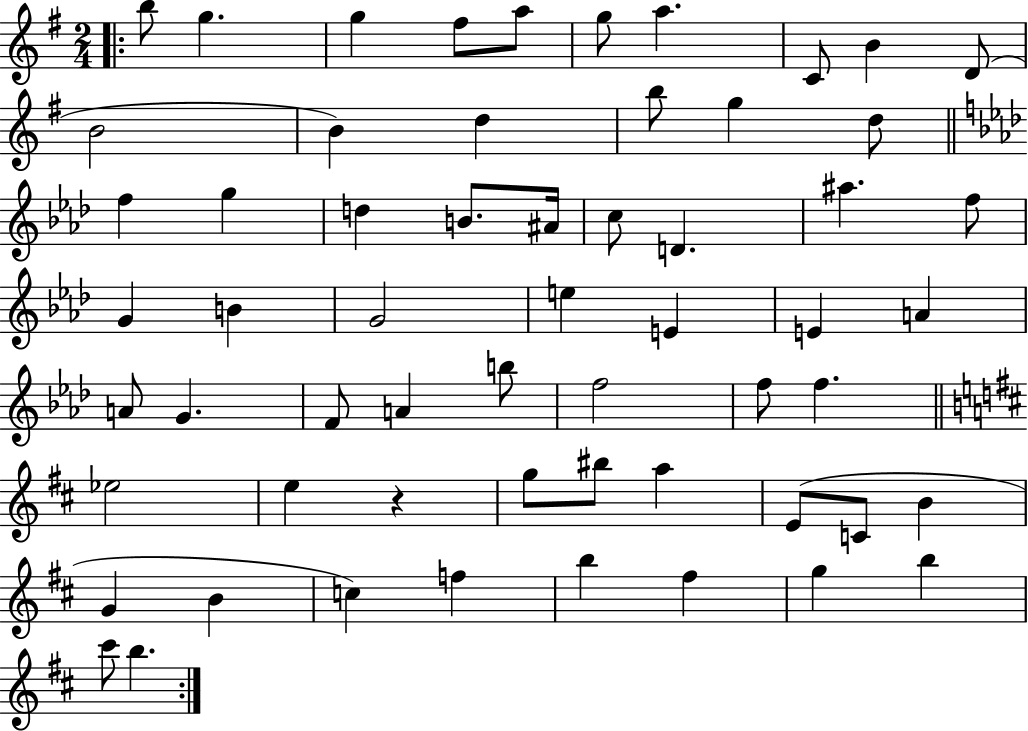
{
  \clef treble
  \numericTimeSignature
  \time 2/4
  \key g \major
  \repeat volta 2 { \bar ".|:" b''8 g''4. | g''4 fis''8 a''8 | g''8 a''4. | c'8 b'4 d'8( | \break b'2 | b'4) d''4 | b''8 g''4 d''8 | \bar "||" \break \key aes \major f''4 g''4 | d''4 b'8. ais'16 | c''8 d'4. | ais''4. f''8 | \break g'4 b'4 | g'2 | e''4 e'4 | e'4 a'4 | \break a'8 g'4. | f'8 a'4 b''8 | f''2 | f''8 f''4. | \break \bar "||" \break \key d \major ees''2 | e''4 r4 | g''8 bis''8 a''4 | e'8( c'8 b'4 | \break g'4 b'4 | c''4) f''4 | b''4 fis''4 | g''4 b''4 | \break cis'''8 b''4. | }
}